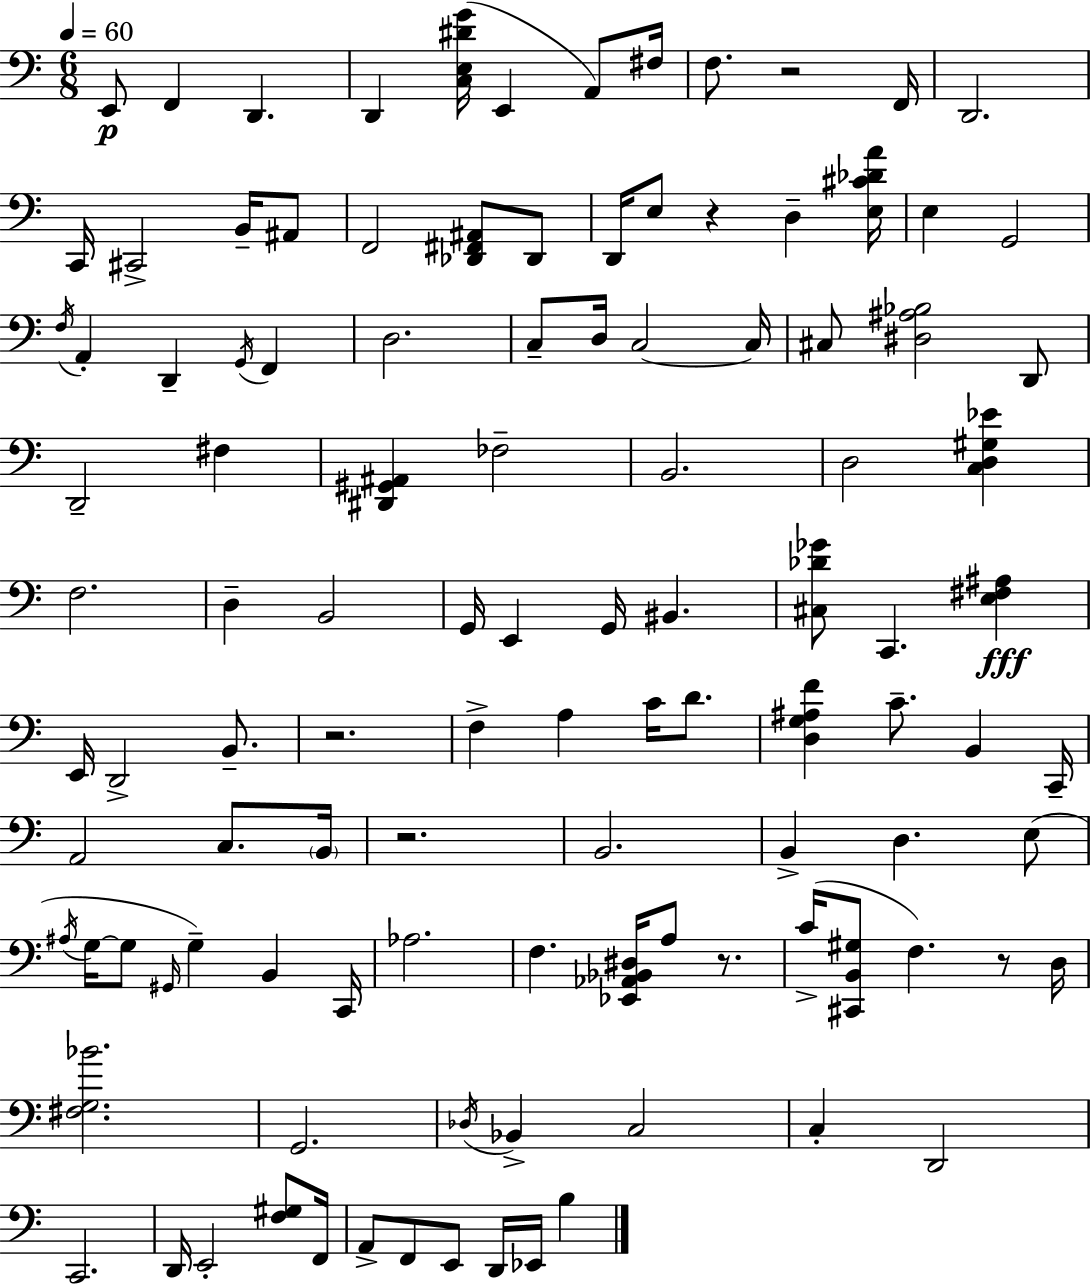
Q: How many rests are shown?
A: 6